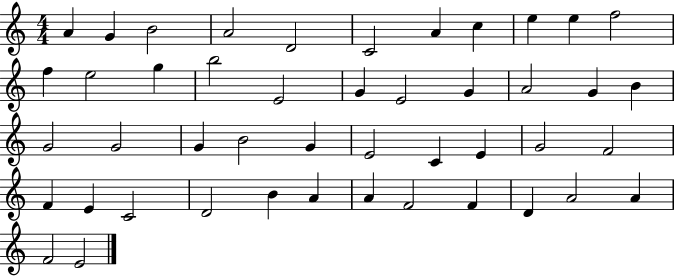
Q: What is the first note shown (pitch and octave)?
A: A4